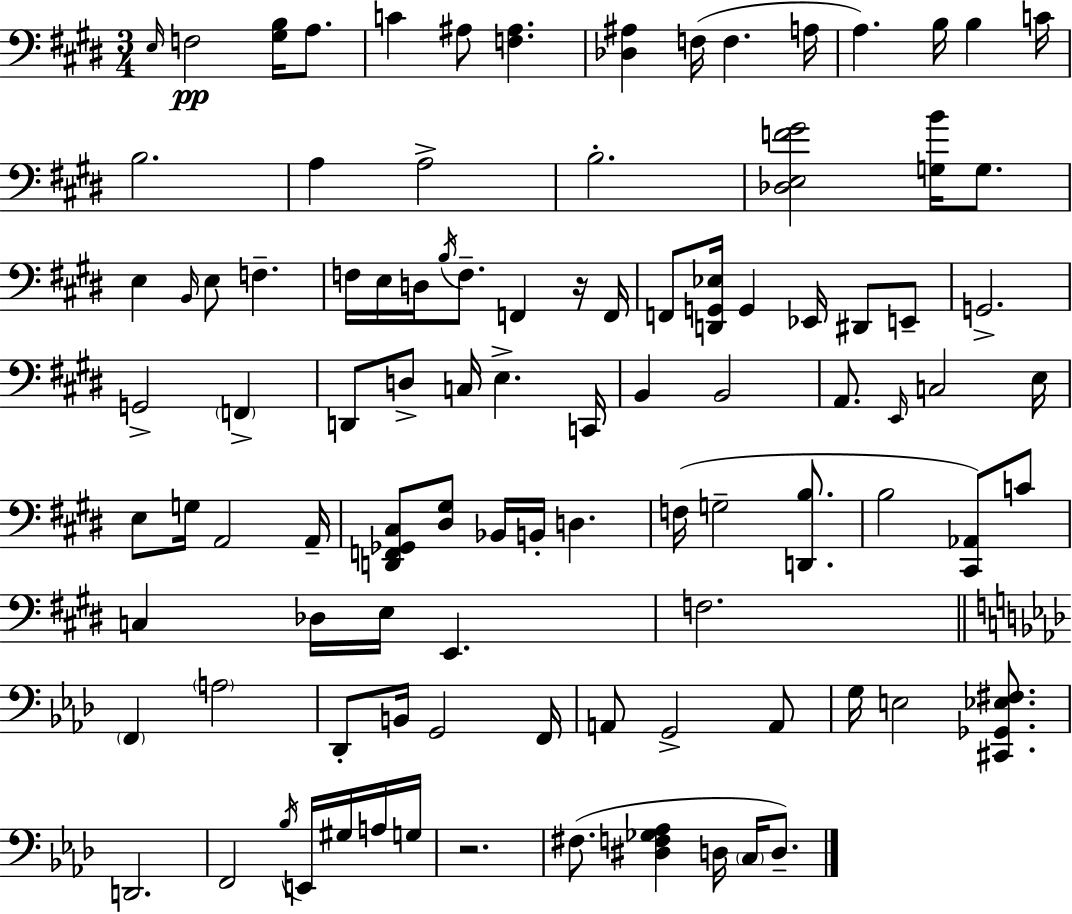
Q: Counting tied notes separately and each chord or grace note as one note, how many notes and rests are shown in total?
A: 99